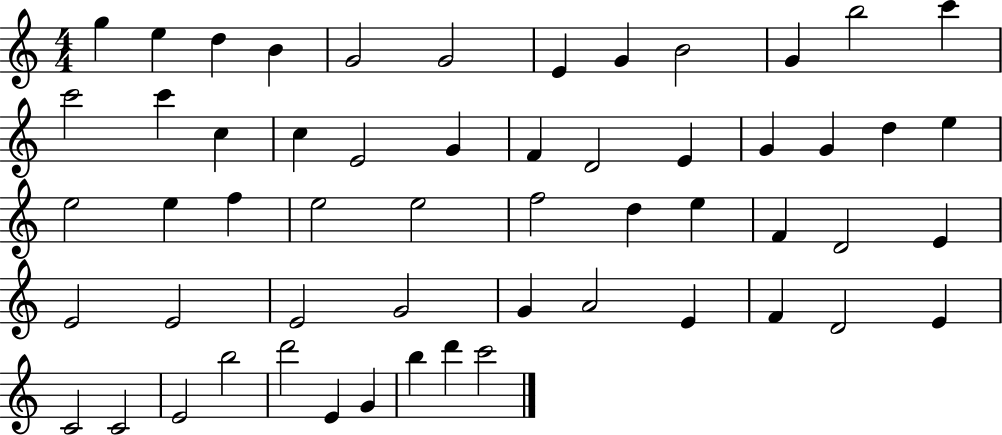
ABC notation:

X:1
T:
M:4/4
L:1/8
K:C
g2 e2 d2 B2 | G4 G4 | E2 G2 B4 | G2 b4 c'2 |
c'4 c'2 c2 | c2 E4 G2 | F2 D4 E2 | G2 G2 d2 e2 |
e4 e2 f2 | e4 e4 | f4 d2 e2 | F2 D4 E2 |
E4 E4 | E4 G4 | G2 A4 E2 | F2 D4 E2 |
C4 C4 | E4 b4 | d'4 E2 G2 | b2 d'2 c'4 |]